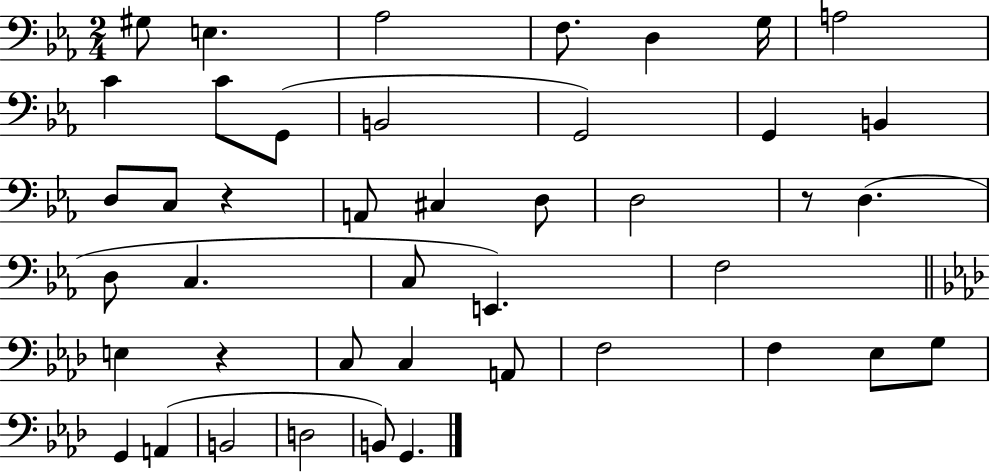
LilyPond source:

{
  \clef bass
  \numericTimeSignature
  \time 2/4
  \key ees \major
  gis8 e4. | aes2 | f8. d4 g16 | a2 | \break c'4 c'8 g,8( | b,2 | g,2) | g,4 b,4 | \break d8 c8 r4 | a,8 cis4 d8 | d2 | r8 d4.( | \break d8 c4. | c8 e,4.) | f2 | \bar "||" \break \key aes \major e4 r4 | c8 c4 a,8 | f2 | f4 ees8 g8 | \break g,4 a,4( | b,2 | d2 | b,8) g,4. | \break \bar "|."
}